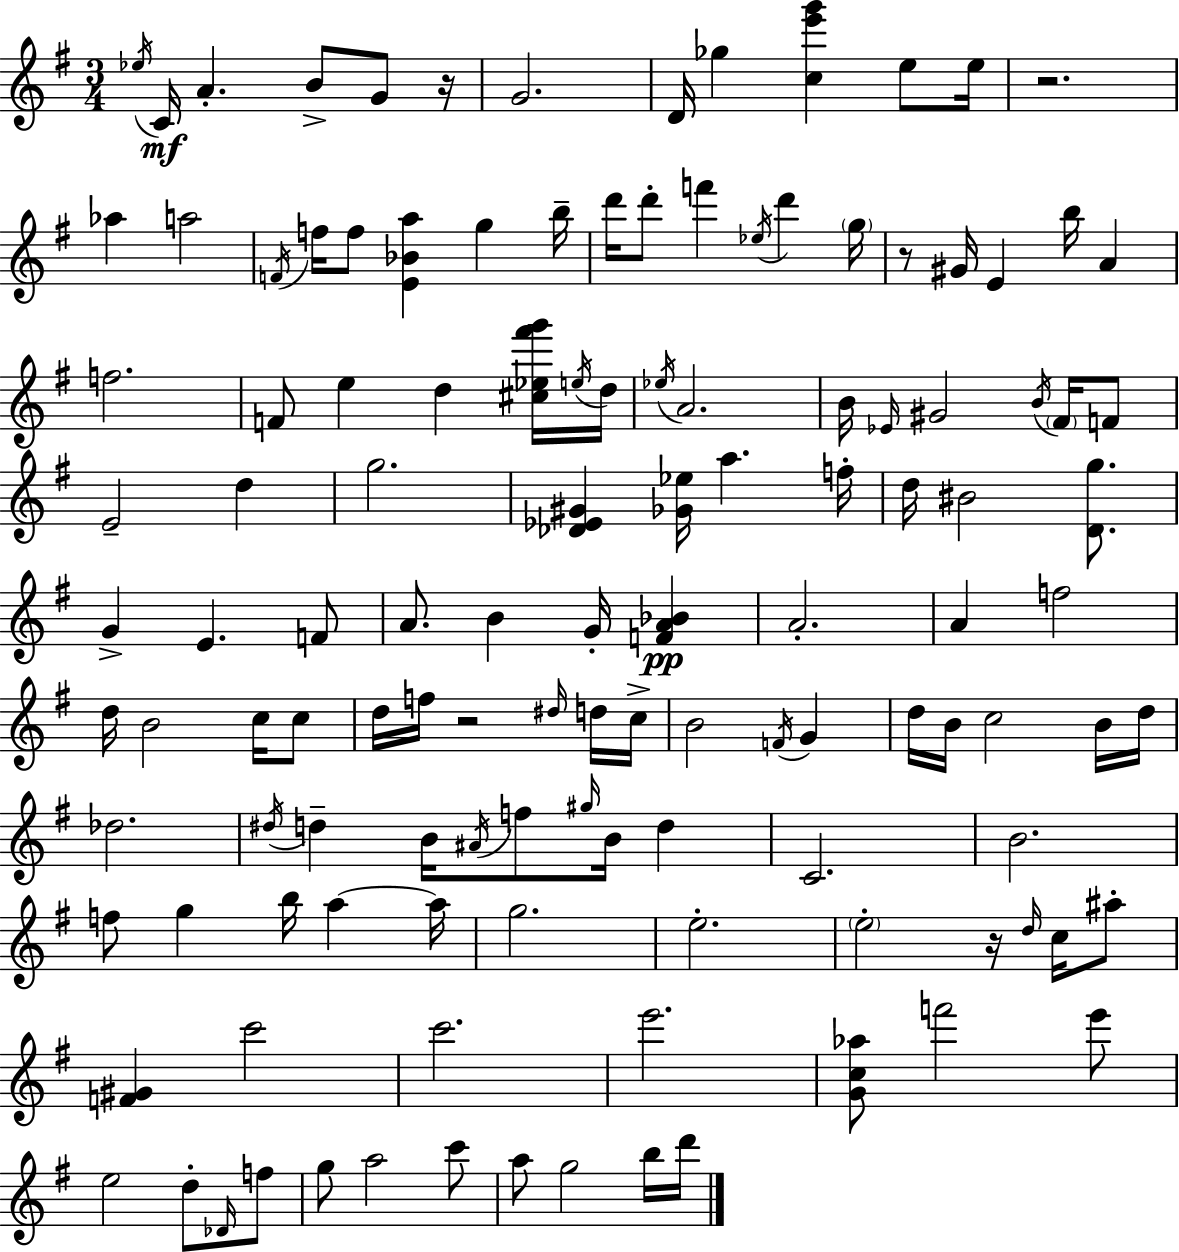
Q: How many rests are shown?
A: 5